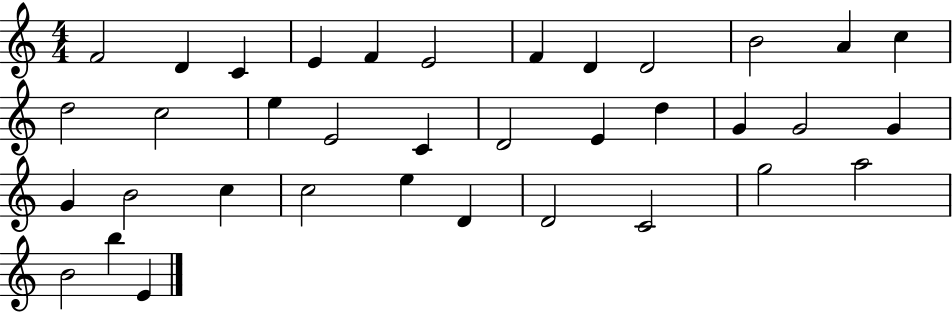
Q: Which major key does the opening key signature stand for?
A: C major